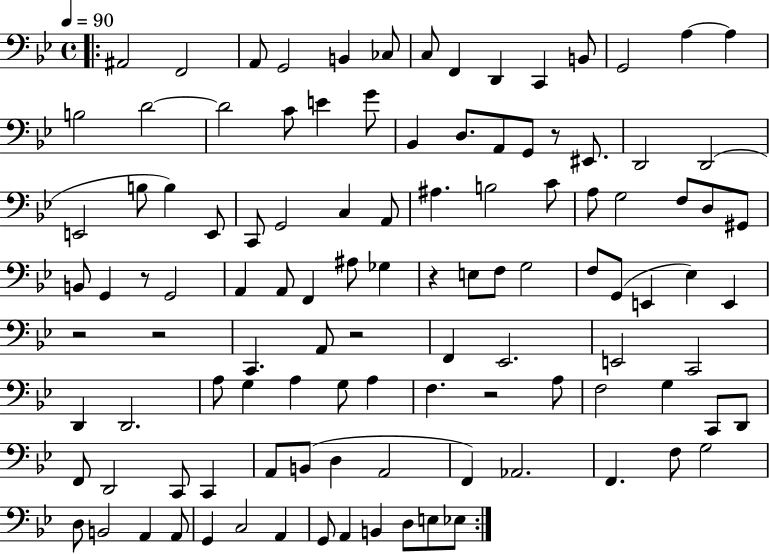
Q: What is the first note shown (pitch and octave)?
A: A#2